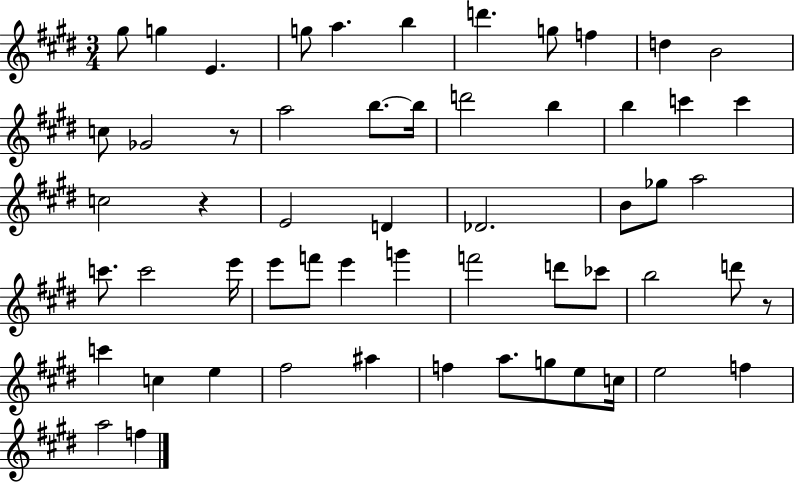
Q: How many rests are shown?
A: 3